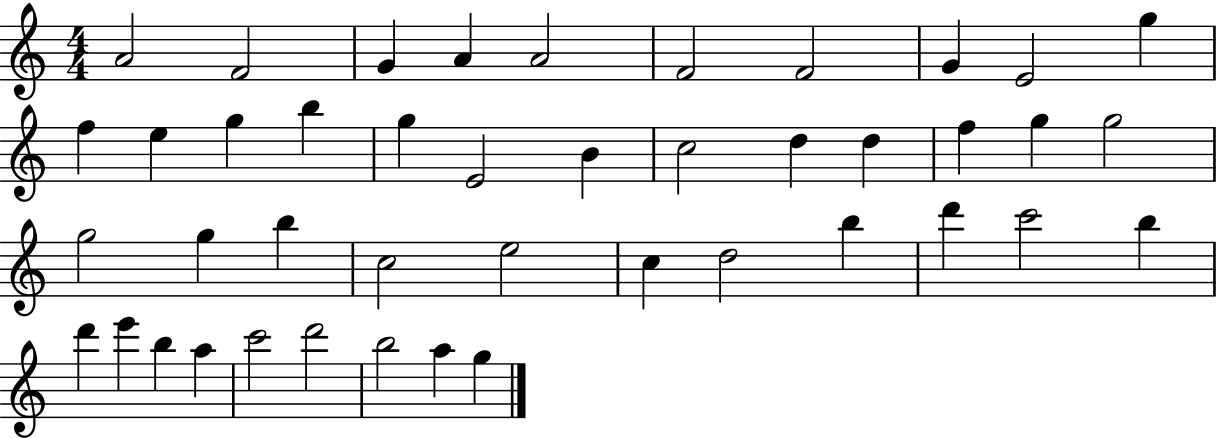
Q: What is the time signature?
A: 4/4